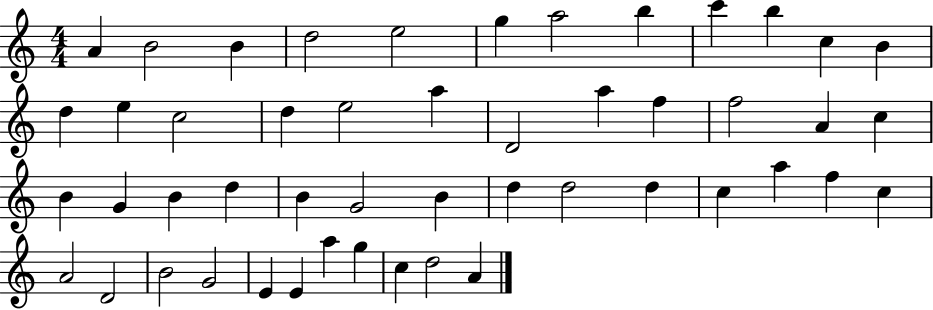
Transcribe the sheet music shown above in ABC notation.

X:1
T:
M:4/4
L:1/8
K:C
A2 B4 B2 | d4 e4 | g2 a4 b2 | c'2 b2 c2 B2 |
d2 e2 c4 | d2 e4 a2 | D4 a2 f2 | f4 A2 c2 |
B2 G2 B2 d2 | B2 G4 B2 | d2 d4 d2 | c2 a2 f2 c2 |
A4 D4 | B4 G4 | E2 E2 a2 g2 | c2 d4 A2 |]